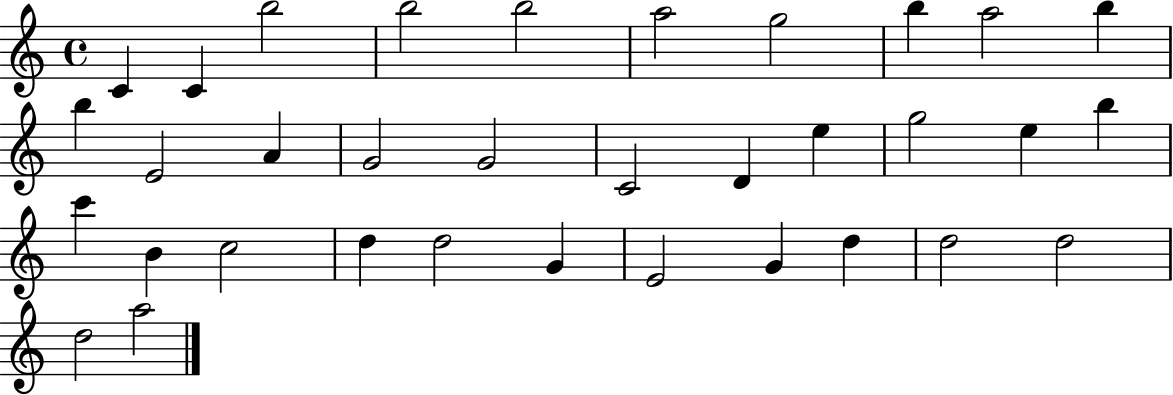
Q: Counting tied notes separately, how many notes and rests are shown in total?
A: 34